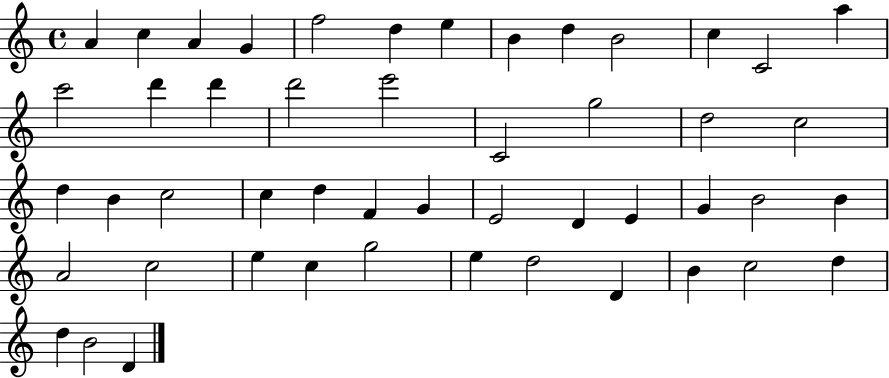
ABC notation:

X:1
T:
M:C
L:1/8
K:C
A2 c2 A2 G2 | f4 d2 e2 | B2 d2 B4 | c2 C4 a2 |
c'4 d'2 d'2 | d'4 e'4 | C4 g4 | d4 c4 |
d2 B2 c4 | c2 d2 F2 G2 | E4 D2 E2 | G2 B4 B2 |
A4 c4 | e2 c2 g4 | e2 d4 D2 | B2 c4 d2 |
d2 B4 D2 |]